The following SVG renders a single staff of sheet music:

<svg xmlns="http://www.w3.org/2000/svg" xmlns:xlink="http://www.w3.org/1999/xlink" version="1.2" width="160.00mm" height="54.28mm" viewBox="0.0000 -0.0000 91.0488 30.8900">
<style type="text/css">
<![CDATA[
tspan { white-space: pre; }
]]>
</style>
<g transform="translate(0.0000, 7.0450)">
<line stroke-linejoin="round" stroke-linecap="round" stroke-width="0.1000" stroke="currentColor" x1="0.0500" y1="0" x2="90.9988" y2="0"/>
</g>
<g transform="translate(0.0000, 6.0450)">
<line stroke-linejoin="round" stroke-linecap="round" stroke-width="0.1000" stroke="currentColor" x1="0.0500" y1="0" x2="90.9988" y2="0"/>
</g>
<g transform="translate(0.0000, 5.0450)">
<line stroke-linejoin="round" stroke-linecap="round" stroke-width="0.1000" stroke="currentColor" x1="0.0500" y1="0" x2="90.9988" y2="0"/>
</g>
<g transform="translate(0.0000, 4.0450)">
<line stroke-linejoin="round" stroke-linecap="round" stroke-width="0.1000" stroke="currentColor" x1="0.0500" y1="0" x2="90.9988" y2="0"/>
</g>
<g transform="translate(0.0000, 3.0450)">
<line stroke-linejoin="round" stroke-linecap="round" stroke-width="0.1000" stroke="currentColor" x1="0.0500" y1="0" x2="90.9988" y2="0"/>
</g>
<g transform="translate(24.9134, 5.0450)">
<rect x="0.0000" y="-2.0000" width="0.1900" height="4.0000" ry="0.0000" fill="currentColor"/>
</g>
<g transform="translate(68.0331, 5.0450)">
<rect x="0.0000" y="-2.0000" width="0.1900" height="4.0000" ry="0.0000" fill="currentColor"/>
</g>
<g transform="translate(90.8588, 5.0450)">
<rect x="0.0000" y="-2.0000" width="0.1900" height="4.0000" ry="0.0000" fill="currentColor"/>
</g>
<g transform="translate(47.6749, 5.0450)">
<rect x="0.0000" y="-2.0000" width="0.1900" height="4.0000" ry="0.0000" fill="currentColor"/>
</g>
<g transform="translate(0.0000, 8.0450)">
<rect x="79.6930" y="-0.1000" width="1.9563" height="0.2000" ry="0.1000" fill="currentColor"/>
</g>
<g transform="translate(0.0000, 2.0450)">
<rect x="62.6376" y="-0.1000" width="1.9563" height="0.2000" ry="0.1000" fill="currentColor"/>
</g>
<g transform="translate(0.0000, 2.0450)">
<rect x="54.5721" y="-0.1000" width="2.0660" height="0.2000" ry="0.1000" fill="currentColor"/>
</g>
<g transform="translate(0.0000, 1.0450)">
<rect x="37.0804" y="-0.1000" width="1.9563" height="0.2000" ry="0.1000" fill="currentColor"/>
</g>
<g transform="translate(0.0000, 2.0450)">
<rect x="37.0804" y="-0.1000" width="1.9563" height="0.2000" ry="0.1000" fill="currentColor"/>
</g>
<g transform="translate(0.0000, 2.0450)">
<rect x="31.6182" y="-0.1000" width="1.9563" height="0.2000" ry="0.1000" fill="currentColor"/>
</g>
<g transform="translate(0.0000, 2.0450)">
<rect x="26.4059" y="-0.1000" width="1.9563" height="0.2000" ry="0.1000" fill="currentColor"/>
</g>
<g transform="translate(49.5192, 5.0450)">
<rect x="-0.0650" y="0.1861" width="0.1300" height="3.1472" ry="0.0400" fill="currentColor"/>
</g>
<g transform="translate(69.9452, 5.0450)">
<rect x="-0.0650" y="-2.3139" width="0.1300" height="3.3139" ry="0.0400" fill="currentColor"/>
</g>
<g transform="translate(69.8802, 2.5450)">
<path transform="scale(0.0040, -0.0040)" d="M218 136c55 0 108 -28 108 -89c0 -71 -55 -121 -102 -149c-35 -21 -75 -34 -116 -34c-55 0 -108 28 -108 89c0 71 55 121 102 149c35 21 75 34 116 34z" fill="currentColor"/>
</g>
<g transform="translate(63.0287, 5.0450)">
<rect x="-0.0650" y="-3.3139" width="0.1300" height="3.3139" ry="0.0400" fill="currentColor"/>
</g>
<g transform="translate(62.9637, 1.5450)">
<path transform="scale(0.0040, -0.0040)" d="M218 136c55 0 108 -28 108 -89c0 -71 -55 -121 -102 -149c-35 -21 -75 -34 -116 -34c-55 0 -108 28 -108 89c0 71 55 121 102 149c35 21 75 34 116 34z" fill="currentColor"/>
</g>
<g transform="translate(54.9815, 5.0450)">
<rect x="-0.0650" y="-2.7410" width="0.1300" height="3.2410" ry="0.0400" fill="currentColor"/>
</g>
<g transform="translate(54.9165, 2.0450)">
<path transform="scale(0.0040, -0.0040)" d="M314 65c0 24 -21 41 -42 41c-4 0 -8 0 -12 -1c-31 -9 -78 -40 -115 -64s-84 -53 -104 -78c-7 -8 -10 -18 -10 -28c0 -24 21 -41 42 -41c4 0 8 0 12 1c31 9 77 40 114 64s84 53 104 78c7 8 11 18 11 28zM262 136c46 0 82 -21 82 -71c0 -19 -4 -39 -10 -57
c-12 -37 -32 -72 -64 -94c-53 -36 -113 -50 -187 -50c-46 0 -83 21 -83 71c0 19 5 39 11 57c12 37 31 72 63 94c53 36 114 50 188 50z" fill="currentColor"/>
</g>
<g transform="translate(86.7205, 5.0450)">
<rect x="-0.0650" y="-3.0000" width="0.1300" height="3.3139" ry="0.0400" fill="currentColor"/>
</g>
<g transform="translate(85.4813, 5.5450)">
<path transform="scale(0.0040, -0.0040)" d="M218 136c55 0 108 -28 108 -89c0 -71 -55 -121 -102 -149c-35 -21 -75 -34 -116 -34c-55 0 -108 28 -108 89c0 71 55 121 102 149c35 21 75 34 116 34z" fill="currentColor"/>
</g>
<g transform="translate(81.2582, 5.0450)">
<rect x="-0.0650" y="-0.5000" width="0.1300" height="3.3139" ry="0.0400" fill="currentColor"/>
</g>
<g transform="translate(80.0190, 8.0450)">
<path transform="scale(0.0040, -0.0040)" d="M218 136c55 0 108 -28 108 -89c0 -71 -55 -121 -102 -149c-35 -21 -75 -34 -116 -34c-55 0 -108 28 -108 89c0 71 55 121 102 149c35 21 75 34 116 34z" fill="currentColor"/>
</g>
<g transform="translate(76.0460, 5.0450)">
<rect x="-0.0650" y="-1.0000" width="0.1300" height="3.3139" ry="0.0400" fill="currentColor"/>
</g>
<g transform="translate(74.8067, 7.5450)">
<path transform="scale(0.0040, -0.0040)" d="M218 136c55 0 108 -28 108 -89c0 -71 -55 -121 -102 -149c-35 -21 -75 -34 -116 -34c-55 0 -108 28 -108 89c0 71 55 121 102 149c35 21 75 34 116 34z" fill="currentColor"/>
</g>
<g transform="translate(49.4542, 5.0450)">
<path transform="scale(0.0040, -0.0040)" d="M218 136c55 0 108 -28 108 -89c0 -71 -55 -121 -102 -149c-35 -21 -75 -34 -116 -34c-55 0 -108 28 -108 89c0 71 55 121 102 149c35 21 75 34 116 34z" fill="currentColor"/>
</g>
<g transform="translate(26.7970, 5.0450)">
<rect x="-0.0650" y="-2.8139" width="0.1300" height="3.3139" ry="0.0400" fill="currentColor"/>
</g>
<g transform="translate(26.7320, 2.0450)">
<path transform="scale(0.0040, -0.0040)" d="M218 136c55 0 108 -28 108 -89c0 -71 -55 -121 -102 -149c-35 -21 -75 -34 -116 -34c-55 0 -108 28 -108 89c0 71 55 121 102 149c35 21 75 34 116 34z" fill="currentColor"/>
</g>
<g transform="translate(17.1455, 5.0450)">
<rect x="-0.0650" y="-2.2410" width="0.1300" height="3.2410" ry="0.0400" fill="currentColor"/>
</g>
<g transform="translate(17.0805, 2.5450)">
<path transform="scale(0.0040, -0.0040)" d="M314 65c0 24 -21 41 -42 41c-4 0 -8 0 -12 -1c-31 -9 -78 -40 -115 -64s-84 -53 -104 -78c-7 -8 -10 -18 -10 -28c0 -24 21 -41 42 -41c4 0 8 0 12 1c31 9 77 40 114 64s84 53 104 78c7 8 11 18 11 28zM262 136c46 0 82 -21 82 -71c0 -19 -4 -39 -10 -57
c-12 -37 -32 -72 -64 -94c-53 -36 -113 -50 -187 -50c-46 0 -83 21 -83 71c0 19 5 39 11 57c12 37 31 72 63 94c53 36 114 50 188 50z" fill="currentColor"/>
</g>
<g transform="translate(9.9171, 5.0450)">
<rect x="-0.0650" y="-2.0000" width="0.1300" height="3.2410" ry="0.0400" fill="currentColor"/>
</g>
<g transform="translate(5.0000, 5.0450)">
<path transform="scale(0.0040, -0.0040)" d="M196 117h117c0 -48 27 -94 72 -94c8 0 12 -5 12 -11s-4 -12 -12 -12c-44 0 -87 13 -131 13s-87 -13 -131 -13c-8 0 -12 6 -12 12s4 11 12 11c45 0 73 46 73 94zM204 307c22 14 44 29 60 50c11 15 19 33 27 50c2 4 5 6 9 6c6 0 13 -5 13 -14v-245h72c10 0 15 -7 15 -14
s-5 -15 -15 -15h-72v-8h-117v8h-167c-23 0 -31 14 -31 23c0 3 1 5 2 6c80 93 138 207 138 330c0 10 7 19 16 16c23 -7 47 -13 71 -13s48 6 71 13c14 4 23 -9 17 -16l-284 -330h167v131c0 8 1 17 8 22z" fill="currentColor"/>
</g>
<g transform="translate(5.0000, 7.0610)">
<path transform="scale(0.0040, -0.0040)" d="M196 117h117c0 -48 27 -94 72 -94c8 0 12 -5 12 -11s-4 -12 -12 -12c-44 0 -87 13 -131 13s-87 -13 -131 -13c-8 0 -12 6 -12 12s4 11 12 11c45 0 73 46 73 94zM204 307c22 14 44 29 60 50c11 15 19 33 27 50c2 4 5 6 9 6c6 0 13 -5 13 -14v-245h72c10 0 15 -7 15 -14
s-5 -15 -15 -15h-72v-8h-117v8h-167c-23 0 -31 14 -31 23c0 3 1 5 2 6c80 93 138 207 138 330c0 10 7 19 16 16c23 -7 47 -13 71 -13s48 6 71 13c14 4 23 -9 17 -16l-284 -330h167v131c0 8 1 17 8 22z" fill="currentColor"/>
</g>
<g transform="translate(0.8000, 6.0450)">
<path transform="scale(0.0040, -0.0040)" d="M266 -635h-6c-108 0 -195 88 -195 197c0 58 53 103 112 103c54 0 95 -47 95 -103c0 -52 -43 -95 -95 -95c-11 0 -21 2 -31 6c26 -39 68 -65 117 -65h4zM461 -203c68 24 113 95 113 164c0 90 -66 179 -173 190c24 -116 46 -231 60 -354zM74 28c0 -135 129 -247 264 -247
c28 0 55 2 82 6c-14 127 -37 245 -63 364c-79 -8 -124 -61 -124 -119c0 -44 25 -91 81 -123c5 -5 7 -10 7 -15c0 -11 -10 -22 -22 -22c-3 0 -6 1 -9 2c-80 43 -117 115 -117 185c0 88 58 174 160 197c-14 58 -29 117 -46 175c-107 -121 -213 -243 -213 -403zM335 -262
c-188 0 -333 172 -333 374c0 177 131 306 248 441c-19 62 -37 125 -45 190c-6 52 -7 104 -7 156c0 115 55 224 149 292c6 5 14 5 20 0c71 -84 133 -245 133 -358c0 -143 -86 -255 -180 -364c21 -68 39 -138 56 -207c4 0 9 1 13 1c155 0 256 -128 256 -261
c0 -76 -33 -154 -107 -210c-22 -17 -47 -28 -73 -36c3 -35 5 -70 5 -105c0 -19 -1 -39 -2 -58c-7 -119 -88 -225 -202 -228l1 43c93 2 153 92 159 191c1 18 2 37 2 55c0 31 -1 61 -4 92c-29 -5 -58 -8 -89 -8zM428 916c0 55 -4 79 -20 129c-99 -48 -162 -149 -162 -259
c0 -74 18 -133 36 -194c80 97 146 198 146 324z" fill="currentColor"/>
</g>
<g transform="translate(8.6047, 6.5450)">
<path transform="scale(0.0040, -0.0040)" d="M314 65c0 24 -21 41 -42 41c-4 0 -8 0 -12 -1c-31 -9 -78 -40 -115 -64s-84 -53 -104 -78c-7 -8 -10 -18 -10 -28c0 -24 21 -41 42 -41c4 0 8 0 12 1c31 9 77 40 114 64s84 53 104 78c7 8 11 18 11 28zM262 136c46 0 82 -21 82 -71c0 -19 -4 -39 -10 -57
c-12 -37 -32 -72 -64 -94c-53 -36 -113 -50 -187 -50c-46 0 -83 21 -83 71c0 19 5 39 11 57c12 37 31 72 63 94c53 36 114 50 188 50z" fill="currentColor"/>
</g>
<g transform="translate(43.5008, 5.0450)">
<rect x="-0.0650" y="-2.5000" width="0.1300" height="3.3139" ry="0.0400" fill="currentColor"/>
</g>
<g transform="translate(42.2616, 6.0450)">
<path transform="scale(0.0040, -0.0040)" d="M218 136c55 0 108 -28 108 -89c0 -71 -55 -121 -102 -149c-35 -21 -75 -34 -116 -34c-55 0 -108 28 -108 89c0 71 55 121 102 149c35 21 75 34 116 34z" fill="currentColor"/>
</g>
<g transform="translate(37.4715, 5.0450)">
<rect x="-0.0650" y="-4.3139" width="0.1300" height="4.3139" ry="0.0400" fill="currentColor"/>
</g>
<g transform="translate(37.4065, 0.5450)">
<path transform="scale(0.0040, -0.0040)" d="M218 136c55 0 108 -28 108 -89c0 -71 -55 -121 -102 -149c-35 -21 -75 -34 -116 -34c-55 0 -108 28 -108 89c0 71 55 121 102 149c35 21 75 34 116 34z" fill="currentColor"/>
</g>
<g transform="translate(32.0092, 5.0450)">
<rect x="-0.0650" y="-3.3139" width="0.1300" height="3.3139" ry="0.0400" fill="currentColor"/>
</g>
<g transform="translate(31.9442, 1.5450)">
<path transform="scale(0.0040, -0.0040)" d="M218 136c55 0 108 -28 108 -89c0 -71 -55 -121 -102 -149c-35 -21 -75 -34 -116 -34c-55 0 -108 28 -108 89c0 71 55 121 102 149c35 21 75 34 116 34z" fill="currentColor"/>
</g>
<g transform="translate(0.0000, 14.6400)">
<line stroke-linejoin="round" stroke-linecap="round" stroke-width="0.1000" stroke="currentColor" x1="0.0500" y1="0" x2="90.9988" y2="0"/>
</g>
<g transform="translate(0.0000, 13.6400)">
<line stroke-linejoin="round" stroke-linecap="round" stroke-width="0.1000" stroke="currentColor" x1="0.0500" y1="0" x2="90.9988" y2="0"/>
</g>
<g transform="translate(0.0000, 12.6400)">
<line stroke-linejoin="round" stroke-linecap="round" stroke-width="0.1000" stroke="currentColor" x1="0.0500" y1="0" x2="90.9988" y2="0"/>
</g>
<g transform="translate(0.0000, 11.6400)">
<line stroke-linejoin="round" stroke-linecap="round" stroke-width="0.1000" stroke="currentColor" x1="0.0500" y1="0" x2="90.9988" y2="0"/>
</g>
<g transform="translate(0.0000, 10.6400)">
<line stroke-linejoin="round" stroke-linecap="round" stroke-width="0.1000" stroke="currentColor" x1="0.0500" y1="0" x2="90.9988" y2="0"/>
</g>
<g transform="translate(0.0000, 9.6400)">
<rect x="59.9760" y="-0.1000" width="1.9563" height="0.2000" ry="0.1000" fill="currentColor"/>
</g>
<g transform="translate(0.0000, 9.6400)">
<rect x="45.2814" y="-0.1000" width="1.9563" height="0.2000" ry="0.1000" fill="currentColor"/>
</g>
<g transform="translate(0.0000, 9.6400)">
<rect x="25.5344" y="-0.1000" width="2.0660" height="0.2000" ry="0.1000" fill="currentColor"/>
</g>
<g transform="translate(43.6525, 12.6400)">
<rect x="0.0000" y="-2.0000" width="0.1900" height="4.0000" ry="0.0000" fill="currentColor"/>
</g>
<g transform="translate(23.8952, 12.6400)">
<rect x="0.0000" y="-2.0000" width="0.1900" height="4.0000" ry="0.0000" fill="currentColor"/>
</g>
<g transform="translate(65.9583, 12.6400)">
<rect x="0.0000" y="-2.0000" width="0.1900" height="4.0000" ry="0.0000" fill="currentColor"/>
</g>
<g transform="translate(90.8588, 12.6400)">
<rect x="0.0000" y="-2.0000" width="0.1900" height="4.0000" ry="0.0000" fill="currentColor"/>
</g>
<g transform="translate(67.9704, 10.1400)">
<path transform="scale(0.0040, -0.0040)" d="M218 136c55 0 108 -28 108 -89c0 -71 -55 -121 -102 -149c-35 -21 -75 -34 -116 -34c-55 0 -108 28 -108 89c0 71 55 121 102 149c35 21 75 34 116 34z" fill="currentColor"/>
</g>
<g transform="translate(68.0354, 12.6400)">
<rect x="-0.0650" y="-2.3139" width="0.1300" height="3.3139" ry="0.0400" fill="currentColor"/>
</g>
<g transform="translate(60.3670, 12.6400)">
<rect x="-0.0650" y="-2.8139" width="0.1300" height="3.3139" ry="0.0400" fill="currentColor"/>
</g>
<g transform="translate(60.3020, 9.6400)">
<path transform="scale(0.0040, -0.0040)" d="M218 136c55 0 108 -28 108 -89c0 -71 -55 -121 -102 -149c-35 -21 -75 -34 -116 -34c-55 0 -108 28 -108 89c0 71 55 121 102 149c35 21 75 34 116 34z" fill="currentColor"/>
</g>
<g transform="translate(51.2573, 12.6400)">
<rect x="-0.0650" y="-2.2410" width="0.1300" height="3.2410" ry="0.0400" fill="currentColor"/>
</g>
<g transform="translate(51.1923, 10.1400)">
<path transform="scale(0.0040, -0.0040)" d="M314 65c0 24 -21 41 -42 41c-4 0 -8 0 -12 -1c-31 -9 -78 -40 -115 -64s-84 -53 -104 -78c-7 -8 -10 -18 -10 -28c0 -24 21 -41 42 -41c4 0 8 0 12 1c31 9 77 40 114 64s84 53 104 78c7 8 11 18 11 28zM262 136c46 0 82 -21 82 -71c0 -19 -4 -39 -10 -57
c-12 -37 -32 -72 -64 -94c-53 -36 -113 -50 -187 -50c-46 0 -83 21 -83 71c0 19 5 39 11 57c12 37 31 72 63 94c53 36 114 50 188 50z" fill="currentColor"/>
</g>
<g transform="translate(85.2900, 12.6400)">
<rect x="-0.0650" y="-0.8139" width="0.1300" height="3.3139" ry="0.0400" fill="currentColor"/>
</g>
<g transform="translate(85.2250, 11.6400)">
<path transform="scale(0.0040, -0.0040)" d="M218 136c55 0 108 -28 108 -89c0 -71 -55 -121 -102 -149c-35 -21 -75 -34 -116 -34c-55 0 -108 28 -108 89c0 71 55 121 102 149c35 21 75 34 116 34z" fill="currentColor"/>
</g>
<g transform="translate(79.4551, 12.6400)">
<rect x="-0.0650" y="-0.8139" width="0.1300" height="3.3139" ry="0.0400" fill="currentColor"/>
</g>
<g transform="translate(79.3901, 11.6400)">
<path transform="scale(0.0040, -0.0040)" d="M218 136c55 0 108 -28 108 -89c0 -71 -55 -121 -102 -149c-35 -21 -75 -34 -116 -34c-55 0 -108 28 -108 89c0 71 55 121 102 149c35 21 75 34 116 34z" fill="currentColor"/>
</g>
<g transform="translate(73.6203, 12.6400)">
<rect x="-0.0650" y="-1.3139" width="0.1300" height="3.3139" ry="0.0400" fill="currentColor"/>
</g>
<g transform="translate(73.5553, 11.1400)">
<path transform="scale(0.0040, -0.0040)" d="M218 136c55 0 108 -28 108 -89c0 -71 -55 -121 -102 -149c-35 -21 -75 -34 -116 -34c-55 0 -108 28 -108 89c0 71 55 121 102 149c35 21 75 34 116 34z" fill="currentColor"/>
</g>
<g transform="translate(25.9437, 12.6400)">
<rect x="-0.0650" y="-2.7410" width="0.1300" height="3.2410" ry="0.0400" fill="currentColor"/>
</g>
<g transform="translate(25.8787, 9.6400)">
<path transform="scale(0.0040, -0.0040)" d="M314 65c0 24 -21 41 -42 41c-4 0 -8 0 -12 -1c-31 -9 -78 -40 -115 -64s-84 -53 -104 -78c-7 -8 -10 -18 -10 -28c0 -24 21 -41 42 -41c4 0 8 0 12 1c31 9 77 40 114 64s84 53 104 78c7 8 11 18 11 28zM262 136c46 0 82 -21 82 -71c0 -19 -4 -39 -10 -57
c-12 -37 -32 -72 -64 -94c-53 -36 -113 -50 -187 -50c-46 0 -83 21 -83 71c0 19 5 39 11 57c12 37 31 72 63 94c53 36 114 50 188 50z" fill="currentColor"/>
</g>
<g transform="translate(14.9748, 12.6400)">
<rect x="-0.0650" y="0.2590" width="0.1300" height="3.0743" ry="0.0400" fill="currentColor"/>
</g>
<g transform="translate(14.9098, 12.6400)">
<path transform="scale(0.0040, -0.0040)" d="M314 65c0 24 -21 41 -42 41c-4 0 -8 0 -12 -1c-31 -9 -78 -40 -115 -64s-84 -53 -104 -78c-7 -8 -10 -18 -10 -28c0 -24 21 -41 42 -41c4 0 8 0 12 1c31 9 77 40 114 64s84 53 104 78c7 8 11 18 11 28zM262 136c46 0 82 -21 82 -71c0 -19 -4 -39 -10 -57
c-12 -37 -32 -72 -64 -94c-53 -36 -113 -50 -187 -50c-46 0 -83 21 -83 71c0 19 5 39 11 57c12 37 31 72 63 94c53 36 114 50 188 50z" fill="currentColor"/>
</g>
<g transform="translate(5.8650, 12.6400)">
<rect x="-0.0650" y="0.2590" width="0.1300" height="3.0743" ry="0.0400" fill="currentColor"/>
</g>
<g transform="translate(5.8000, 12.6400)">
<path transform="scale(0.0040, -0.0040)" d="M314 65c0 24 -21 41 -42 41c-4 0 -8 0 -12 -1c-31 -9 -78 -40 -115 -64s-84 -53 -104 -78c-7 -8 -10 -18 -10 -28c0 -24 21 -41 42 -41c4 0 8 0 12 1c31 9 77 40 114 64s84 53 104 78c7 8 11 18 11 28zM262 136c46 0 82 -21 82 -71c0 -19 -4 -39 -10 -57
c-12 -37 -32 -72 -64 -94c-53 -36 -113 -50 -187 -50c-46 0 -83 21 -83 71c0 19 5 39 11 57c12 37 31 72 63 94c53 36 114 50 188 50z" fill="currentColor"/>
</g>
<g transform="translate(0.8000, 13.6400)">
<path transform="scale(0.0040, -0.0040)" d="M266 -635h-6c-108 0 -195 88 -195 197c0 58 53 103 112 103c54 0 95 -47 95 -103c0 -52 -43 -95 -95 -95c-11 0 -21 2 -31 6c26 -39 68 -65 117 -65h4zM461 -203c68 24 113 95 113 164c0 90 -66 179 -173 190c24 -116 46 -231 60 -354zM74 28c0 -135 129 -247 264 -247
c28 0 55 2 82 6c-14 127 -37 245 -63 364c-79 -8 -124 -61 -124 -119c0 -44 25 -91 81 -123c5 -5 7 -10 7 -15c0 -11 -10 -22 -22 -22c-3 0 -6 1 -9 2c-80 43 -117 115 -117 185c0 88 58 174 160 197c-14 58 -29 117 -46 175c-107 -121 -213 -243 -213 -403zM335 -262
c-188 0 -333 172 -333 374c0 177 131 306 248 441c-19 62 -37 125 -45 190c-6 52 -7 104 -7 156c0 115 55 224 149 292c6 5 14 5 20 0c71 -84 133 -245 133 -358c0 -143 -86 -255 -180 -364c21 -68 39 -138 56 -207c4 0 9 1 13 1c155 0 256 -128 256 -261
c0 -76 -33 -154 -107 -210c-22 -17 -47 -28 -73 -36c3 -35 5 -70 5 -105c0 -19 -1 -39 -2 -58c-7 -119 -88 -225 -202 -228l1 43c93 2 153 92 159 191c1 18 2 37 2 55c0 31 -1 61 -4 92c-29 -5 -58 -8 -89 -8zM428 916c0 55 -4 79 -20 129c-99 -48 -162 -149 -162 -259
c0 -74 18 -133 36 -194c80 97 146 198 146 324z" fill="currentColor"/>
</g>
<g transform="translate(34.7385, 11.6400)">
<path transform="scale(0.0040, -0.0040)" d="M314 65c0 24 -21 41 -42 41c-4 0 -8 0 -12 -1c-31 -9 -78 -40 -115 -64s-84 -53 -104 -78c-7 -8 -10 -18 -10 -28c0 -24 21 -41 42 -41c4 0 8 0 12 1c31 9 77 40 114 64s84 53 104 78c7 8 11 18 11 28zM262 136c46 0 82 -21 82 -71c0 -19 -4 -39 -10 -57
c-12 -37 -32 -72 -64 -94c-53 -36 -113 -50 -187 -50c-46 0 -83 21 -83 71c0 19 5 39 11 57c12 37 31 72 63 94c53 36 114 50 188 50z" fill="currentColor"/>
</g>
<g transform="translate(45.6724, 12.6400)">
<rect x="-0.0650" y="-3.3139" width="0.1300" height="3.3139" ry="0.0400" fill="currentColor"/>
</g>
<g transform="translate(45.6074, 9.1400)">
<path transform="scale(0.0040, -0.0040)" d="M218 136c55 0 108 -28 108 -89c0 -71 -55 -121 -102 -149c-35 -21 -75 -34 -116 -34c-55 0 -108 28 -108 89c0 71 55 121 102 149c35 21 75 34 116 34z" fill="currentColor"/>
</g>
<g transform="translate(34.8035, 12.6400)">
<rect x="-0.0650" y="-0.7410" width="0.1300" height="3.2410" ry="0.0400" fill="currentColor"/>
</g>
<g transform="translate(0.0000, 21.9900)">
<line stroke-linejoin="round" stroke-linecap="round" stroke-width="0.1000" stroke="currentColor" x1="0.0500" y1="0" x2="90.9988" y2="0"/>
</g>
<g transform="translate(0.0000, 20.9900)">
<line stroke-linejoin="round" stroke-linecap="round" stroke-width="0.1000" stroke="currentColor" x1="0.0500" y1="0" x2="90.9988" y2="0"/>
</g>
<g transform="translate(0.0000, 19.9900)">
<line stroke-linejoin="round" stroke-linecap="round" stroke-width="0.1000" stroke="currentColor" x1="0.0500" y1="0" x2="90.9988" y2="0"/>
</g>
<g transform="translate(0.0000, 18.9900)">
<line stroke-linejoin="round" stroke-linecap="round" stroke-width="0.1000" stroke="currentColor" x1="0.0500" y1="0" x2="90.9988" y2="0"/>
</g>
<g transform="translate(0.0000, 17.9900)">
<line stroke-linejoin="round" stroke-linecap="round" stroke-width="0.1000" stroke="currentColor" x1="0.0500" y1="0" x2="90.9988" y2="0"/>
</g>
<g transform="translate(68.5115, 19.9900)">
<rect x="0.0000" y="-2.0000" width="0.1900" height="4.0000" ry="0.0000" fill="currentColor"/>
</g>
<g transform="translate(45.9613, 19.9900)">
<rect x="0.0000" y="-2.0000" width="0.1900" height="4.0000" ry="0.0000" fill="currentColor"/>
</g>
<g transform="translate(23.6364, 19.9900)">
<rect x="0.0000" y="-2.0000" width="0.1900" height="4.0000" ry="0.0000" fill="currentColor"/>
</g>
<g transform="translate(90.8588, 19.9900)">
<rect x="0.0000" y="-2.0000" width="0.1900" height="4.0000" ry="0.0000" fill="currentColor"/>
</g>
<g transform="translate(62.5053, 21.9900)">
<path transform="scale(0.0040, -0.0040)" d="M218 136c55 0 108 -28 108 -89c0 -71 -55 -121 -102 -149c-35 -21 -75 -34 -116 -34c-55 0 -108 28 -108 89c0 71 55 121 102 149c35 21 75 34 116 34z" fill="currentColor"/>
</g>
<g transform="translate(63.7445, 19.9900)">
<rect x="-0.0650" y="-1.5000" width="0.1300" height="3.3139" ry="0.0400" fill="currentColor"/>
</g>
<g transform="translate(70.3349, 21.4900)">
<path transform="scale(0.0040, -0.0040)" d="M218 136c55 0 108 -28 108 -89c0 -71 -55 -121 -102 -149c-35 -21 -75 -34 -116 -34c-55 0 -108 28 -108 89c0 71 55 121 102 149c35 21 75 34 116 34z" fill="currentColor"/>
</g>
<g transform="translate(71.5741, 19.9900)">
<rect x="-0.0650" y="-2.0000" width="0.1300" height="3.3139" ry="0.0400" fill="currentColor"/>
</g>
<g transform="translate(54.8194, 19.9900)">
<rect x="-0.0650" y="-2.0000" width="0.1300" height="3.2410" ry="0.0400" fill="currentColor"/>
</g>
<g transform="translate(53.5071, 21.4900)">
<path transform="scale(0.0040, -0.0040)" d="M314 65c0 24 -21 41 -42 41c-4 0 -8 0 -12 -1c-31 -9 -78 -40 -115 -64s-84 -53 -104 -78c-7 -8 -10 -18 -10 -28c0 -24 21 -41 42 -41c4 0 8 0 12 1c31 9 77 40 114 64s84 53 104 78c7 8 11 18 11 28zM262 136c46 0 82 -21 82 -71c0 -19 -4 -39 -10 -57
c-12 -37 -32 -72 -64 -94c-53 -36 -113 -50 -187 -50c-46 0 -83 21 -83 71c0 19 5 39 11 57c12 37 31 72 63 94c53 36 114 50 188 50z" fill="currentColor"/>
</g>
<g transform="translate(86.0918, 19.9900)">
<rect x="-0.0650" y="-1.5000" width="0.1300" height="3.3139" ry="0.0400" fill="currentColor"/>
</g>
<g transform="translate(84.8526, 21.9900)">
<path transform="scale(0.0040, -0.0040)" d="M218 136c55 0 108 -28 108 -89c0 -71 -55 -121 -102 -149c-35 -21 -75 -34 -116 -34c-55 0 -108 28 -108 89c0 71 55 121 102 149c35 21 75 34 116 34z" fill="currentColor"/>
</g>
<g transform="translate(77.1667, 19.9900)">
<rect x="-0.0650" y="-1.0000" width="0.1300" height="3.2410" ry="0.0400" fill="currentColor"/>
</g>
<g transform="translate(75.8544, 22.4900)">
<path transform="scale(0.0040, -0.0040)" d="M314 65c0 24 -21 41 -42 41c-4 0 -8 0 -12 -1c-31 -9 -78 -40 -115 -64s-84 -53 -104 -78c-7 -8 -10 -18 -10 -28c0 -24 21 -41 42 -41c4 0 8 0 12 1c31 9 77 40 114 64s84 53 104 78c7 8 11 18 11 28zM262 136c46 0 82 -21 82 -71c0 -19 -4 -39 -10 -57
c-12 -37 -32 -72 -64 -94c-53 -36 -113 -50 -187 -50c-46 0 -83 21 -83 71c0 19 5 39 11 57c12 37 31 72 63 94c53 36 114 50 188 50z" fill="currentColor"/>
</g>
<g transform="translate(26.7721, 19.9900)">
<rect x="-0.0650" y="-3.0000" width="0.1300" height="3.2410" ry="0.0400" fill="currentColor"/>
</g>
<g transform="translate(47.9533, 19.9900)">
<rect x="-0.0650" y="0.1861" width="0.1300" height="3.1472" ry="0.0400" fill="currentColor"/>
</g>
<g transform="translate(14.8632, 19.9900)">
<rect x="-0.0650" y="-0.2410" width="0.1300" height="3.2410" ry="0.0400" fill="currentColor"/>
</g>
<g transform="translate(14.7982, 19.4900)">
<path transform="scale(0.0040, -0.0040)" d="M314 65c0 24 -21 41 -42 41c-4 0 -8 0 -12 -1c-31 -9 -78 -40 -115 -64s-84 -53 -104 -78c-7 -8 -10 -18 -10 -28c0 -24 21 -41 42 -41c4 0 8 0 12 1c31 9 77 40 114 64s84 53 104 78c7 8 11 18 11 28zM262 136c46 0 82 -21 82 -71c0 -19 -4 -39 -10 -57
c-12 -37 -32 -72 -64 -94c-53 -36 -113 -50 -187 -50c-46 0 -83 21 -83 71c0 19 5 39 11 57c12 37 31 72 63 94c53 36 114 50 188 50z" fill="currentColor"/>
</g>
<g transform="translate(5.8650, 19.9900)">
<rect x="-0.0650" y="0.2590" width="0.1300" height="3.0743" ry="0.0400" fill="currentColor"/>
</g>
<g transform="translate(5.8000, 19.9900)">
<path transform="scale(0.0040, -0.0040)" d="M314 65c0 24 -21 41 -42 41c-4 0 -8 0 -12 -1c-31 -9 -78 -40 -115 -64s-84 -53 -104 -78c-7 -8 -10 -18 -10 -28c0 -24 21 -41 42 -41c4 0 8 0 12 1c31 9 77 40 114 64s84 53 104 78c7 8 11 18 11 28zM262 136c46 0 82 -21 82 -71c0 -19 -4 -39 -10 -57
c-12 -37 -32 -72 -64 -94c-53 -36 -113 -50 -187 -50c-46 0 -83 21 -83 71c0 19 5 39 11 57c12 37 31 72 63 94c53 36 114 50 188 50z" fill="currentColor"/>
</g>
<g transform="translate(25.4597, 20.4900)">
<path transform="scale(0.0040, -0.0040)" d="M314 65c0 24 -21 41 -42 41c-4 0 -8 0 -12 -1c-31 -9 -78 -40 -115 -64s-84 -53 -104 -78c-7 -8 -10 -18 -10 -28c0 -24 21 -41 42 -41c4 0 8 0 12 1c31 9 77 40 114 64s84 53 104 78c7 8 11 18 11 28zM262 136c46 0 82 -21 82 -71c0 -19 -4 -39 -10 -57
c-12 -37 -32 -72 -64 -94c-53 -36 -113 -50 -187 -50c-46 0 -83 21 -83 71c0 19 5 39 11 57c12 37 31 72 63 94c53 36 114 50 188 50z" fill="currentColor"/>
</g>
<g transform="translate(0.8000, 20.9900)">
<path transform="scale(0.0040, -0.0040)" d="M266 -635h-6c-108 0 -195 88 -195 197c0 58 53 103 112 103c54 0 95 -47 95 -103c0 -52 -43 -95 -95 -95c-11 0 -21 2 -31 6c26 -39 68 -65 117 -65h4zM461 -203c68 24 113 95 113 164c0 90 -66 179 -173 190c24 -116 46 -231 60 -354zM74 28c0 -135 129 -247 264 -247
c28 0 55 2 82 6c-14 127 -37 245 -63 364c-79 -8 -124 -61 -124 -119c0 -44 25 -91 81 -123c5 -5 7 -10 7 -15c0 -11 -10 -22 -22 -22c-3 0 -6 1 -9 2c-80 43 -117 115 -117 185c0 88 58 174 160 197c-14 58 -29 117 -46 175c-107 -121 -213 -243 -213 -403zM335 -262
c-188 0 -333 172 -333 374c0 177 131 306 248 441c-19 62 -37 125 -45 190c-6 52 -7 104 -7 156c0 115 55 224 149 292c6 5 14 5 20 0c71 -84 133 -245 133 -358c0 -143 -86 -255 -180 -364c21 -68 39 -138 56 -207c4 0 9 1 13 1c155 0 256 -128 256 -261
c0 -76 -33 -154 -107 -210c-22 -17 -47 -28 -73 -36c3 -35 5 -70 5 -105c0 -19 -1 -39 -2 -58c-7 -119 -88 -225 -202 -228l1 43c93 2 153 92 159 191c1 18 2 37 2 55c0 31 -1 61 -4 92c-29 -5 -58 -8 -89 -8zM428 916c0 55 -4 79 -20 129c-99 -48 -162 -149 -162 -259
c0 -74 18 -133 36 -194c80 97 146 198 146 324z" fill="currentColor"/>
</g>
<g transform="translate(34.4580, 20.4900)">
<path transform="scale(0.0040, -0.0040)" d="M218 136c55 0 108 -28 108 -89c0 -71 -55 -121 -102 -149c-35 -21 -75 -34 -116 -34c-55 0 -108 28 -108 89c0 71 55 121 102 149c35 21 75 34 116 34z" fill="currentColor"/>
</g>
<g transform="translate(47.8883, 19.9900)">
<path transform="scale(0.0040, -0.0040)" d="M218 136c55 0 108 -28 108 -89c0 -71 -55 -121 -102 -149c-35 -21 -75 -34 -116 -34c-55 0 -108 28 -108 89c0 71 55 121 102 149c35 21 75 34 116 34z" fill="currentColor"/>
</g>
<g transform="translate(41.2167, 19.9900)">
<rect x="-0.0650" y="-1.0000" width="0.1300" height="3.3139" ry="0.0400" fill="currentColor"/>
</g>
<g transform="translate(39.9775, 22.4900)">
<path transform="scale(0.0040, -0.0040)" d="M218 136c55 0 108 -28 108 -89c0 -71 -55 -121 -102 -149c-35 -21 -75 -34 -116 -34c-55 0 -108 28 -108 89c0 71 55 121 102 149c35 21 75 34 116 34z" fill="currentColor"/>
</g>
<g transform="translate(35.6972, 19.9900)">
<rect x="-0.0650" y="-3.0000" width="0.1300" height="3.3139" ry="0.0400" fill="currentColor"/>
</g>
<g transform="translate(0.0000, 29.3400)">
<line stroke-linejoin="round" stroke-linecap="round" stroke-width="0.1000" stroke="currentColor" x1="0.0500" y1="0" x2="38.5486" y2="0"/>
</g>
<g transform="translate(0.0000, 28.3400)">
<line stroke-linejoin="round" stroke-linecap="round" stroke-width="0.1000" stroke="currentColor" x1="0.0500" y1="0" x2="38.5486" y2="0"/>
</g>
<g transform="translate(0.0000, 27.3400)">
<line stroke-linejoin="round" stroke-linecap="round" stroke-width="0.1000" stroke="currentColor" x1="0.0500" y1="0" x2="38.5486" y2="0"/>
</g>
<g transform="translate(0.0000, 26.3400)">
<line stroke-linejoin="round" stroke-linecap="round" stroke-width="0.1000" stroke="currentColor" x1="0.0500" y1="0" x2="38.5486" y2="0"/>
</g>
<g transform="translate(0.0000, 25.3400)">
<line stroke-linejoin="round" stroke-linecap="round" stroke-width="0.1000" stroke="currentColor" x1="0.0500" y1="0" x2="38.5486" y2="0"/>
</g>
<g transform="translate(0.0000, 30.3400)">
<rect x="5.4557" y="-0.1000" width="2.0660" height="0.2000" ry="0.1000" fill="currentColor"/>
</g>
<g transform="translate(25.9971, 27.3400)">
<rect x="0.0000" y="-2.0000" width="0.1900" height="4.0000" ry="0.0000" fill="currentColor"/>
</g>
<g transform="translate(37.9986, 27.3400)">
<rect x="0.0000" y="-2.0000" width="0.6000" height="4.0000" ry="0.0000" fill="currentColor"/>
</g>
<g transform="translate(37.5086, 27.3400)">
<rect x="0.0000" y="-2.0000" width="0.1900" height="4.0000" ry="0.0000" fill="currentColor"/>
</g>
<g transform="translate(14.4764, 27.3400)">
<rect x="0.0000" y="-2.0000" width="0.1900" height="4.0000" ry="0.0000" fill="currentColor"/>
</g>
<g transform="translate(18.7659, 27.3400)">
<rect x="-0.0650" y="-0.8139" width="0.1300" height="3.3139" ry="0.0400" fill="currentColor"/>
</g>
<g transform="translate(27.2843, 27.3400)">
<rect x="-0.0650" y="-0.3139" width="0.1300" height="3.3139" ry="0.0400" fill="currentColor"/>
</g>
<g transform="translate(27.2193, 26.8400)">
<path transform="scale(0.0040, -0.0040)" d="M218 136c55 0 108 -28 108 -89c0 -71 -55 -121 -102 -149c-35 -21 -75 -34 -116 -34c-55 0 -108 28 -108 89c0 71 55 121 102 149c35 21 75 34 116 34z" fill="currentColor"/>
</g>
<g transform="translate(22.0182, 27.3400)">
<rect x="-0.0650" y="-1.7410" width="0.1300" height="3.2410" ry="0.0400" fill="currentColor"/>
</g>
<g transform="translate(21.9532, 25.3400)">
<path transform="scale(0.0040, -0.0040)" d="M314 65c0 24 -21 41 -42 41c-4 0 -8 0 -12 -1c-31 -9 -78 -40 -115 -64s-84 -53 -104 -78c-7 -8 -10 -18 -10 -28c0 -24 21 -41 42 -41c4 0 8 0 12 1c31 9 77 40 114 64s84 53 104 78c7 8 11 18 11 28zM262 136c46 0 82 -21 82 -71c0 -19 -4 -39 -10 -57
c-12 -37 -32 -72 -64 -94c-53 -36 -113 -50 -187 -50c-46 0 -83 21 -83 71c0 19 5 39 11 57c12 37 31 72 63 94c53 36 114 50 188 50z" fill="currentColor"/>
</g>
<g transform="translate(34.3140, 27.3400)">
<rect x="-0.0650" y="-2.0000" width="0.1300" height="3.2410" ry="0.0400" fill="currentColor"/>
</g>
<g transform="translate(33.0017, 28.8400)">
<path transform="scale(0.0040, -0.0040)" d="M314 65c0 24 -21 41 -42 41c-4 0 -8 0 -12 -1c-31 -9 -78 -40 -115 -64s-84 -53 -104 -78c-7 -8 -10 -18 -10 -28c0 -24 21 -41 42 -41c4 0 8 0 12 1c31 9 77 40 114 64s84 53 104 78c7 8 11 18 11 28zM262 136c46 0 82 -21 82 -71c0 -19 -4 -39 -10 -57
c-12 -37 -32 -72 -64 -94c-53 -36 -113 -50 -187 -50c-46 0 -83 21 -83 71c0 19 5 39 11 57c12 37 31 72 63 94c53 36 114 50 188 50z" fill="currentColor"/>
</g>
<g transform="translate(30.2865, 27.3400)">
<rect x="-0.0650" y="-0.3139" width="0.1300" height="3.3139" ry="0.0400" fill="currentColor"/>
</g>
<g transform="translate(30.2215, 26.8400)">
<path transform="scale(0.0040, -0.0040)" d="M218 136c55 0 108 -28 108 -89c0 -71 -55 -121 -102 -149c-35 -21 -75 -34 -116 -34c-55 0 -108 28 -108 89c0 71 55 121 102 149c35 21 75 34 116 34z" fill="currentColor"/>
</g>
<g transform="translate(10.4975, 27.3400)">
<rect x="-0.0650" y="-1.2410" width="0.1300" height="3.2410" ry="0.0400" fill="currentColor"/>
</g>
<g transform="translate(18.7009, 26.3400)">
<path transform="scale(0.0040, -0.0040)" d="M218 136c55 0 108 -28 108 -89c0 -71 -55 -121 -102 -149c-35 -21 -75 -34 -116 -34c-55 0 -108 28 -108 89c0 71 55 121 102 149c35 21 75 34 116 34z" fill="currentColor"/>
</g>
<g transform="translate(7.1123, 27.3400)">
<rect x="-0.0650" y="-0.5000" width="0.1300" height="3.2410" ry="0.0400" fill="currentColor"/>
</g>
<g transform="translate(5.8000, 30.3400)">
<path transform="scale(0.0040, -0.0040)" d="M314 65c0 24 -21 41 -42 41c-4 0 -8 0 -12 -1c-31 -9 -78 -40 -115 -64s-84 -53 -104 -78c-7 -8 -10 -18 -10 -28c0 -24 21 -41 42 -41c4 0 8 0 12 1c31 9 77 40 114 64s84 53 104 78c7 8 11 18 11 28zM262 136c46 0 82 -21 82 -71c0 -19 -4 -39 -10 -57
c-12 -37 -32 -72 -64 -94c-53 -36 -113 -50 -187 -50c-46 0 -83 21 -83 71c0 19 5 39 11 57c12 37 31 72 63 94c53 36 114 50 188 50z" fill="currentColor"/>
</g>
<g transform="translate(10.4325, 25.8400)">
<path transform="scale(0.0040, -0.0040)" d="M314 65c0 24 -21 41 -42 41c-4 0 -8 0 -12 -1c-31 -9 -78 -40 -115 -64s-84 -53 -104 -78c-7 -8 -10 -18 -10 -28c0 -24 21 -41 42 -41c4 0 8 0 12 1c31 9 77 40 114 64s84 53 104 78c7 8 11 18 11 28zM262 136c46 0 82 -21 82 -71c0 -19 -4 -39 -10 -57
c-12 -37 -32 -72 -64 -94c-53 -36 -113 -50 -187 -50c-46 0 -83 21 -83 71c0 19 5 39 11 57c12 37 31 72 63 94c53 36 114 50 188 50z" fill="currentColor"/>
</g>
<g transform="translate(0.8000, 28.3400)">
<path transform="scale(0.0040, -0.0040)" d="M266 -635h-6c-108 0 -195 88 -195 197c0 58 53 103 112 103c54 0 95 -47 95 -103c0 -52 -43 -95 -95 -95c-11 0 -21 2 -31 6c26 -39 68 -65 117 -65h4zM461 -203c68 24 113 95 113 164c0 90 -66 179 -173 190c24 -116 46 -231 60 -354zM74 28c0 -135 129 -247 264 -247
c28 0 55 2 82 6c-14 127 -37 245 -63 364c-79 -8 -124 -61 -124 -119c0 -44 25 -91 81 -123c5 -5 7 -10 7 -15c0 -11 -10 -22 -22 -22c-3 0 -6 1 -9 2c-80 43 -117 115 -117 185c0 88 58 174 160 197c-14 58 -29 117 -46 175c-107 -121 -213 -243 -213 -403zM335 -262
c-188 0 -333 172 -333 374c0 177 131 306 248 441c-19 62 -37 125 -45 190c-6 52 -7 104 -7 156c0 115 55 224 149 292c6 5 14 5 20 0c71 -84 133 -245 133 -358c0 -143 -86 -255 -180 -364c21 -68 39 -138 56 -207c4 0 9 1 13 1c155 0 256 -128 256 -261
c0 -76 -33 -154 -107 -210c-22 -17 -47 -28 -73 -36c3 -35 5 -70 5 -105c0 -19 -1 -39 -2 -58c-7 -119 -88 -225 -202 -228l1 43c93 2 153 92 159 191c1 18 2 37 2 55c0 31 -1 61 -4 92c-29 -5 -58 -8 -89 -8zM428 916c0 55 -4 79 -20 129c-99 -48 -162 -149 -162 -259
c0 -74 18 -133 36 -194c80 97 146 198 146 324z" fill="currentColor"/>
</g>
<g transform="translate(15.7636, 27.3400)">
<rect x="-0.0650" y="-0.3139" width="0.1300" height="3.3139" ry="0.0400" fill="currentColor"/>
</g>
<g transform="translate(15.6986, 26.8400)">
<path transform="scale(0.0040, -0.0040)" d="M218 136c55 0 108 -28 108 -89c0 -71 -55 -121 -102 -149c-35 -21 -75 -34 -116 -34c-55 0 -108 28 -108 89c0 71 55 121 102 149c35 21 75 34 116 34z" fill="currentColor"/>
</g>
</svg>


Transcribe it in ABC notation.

X:1
T:
M:4/4
L:1/8
K:C
F4 g4 | a2 b2 d'2 G2 | B2 a4 b2 | g2 D2 C2 A2 |
B4 B4 | a4 d4 | b2 g4 a2 | g2 e2 d2 d2 |
B4 c4 | A4 A2 D2 | B2 F4 E2 | F2 D4 E2 |
C4 e4 | c2 d2 f4 | c2 c2 F4 |]